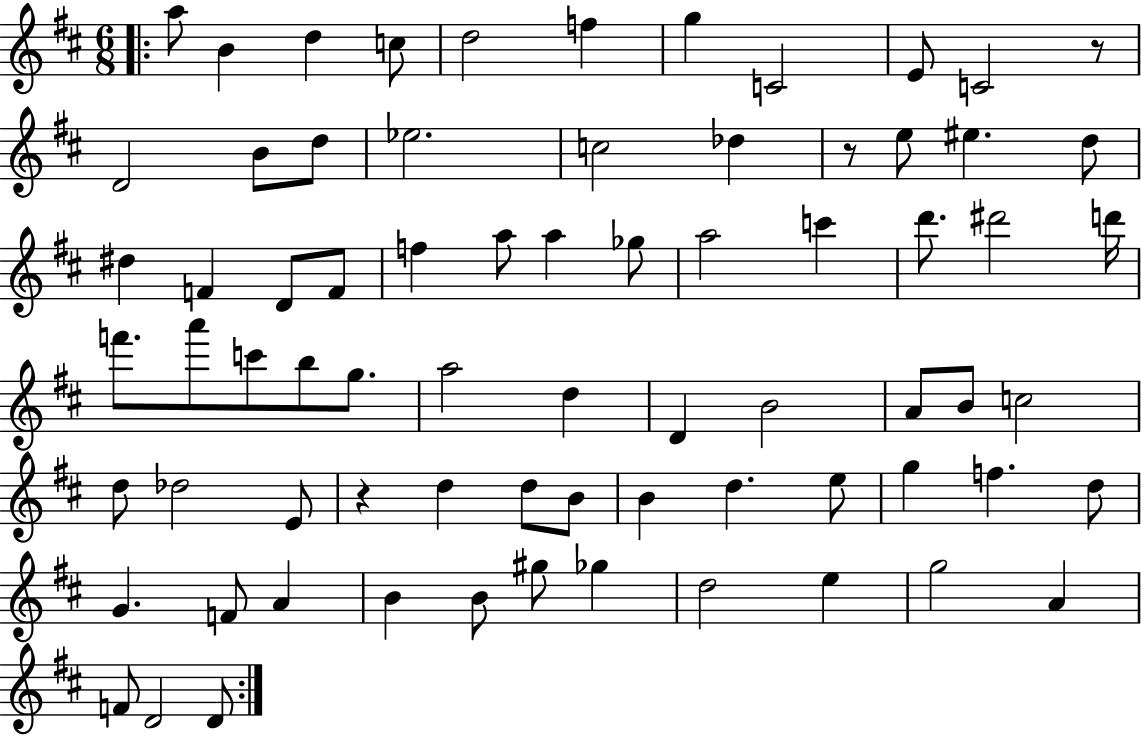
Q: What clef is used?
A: treble